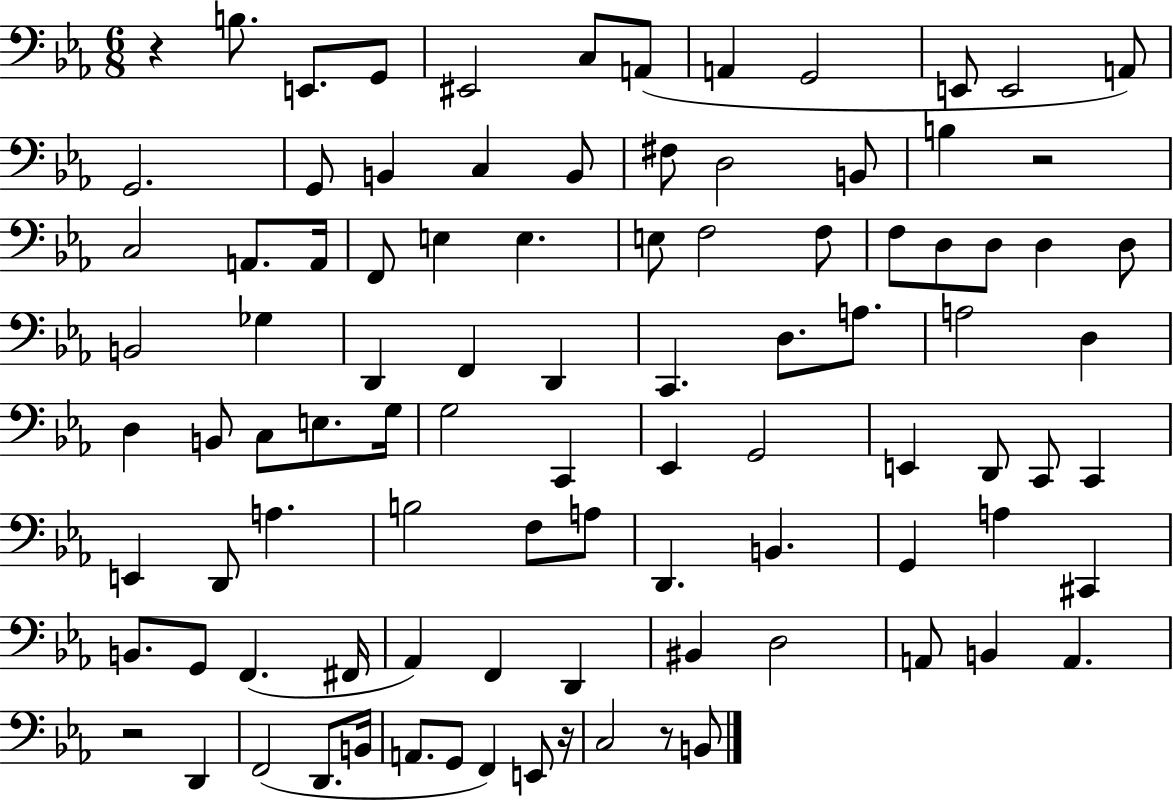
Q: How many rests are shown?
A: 5